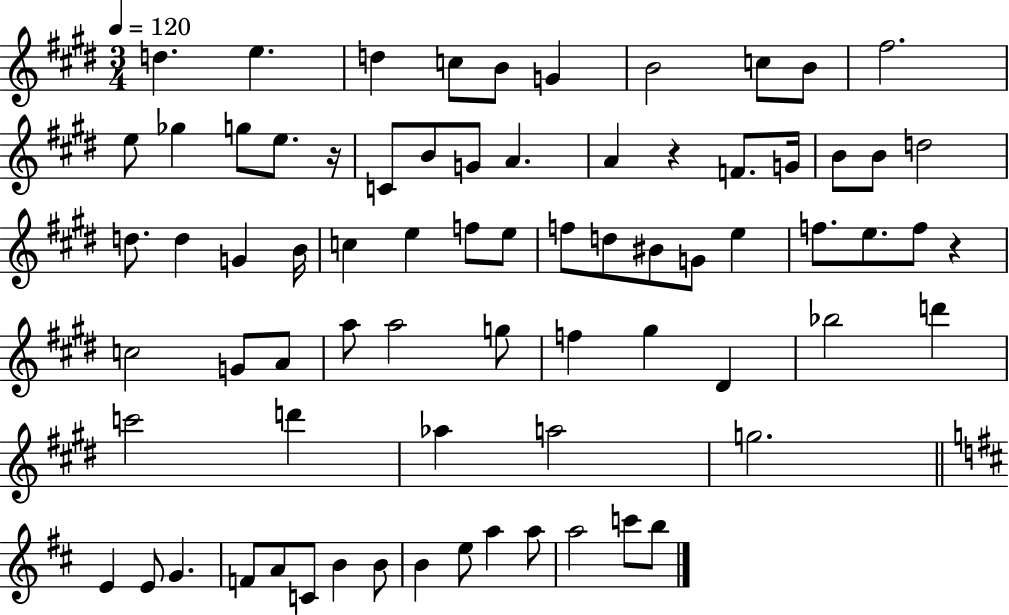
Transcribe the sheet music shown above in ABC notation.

X:1
T:
M:3/4
L:1/8
Q:1/4=120
K:E
=d3 e3 | =d2 =c B =G2 | B4 =c B | f6 |
e _g2 =g e3/2 z/2 | =C B =G A3 | A2 z2 =F3/2 =G/2 | B B =d4 |
=d3/2 =d2 =G2 B/2 | =c2 e2 =f e | =f =d ^B =G e2 | =f3/2 e3/2 =f z2 |
=c4 =G A | a a4 =g | =f2 g2 D2 | _b4 =d'2 |
=c'4 =d'2 | _a2 =a4 | =g6 ||
K:D
E2 E G3 | =F A =C B2 B | B2 e a2 a | a4 =c' b |]